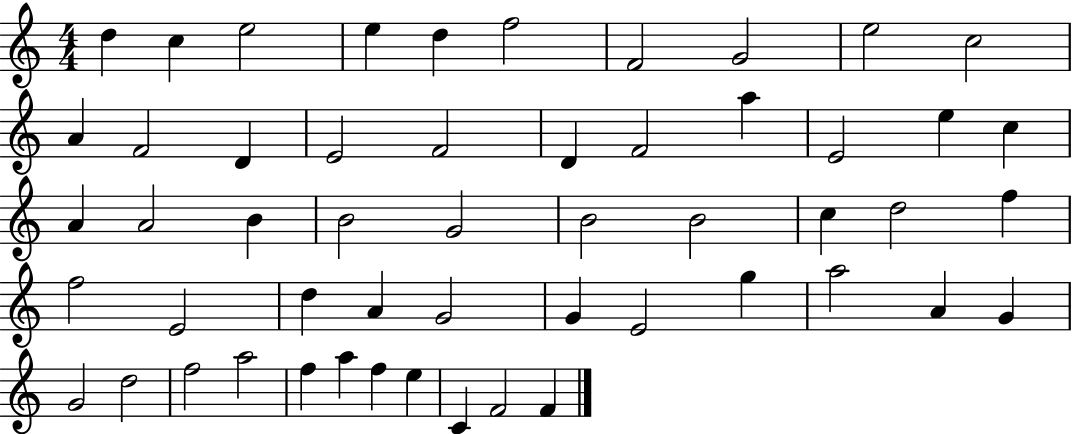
{
  \clef treble
  \numericTimeSignature
  \time 4/4
  \key c \major
  d''4 c''4 e''2 | e''4 d''4 f''2 | f'2 g'2 | e''2 c''2 | \break a'4 f'2 d'4 | e'2 f'2 | d'4 f'2 a''4 | e'2 e''4 c''4 | \break a'4 a'2 b'4 | b'2 g'2 | b'2 b'2 | c''4 d''2 f''4 | \break f''2 e'2 | d''4 a'4 g'2 | g'4 e'2 g''4 | a''2 a'4 g'4 | \break g'2 d''2 | f''2 a''2 | f''4 a''4 f''4 e''4 | c'4 f'2 f'4 | \break \bar "|."
}